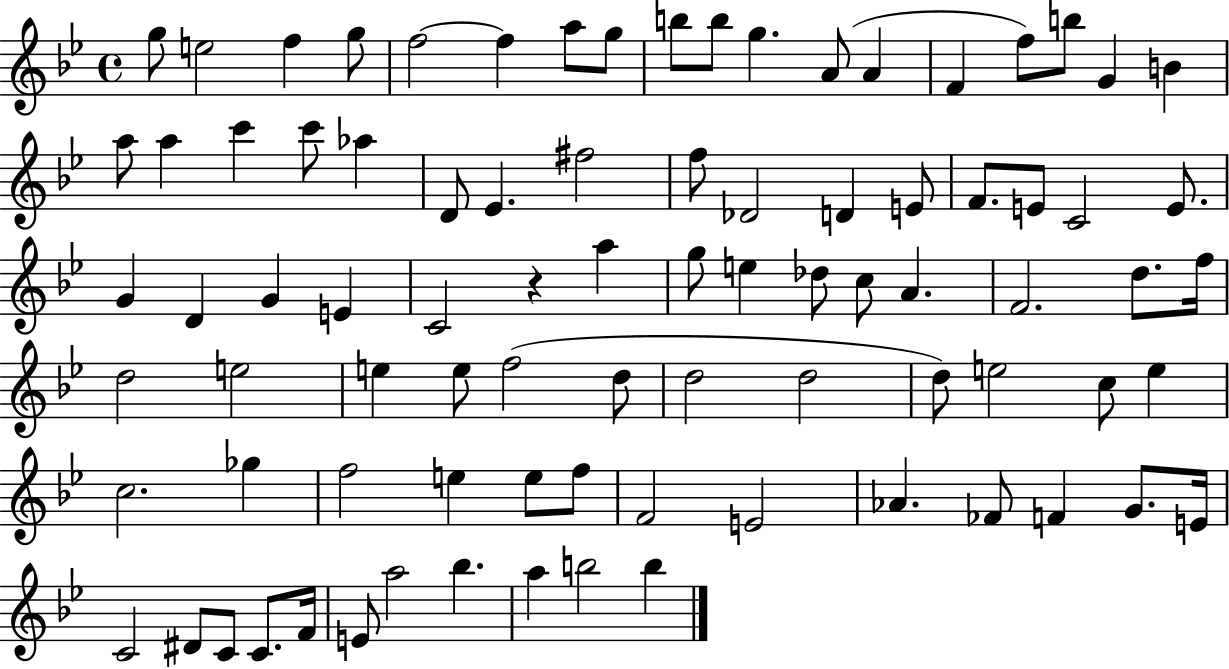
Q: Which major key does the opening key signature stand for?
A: Bb major